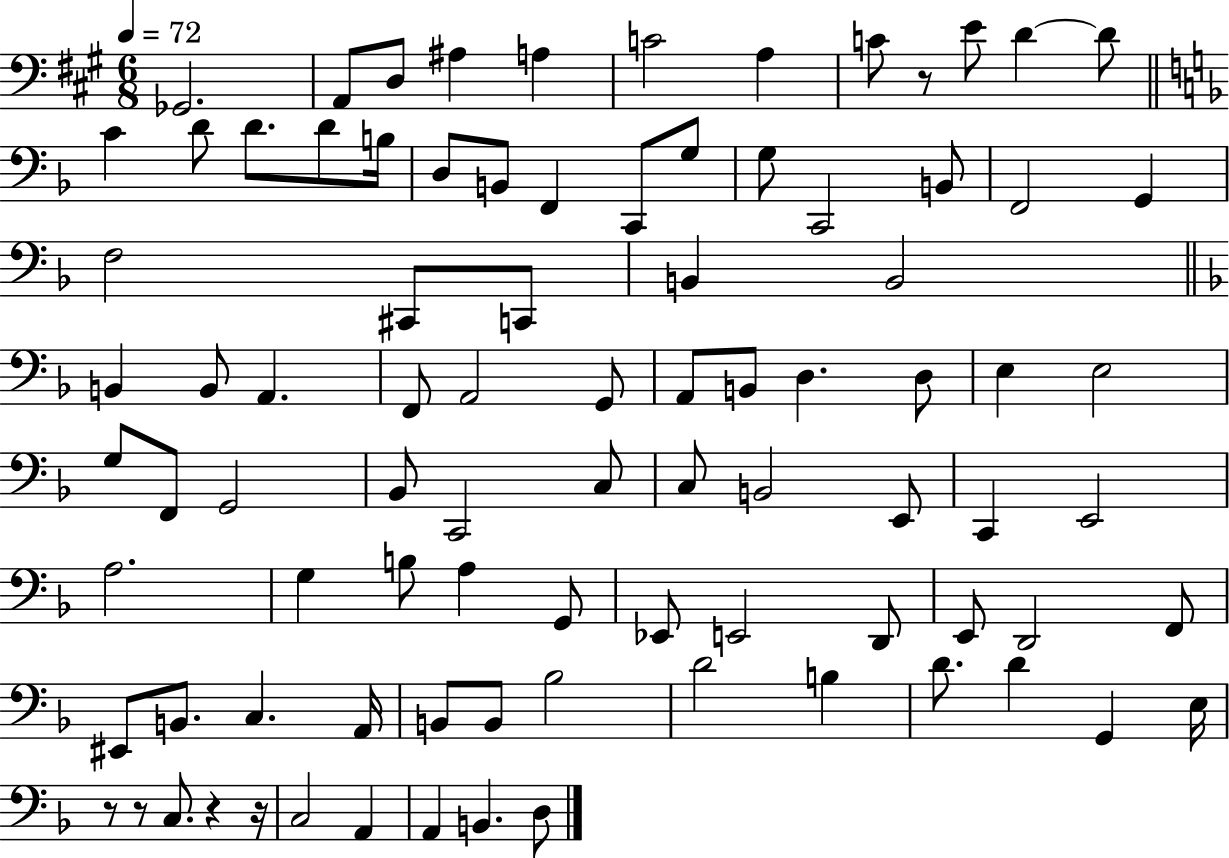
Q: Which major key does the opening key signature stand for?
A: A major